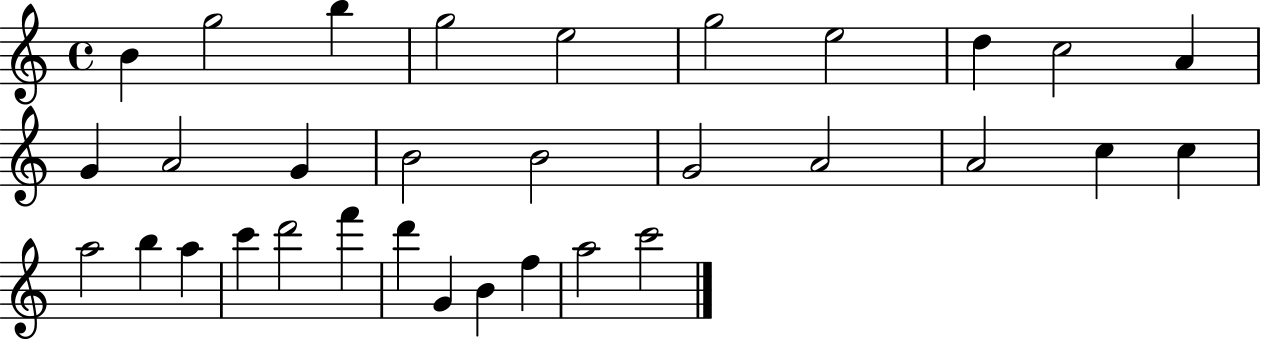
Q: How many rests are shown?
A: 0